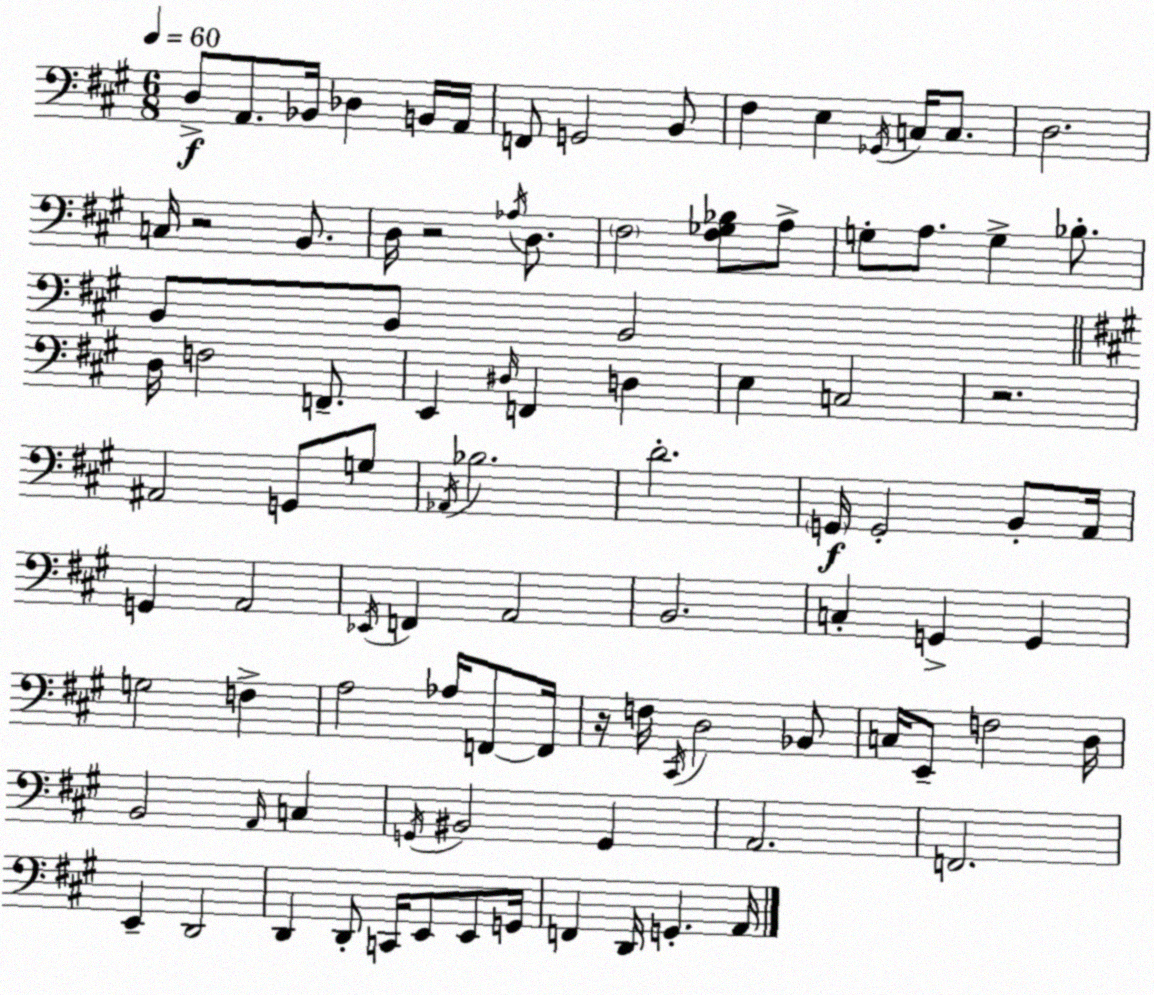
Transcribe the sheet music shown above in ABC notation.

X:1
T:
M:6/8
L:1/8
Q:1/4=60
K:A clef=bass
!f!!accent!D, A,,3/2 _B,,/2 _D,2 =B,,/2 A,,/2 | =F,, =G,,4 B,, | F,2 E,2 {/_G,,/2} =C,/2 =C,3/2 | D,6 |
=C,/2 z4 B,,3/2 | D,/2 z4 {/_A,/2} D,3/2 | F,4 [F,_G,_B,] !accent!A, | .=G, A,3/2 !accent!=G,2 ._B,3/2 |
B,, B,, B,,4 ||
K:A clef=bass
D,/2 =F,4 !tenuto!=F,,3/2 | E,,2 {^D,/2} =F,,2 =D,2 | E,2 =C,4 | z6 |
^A,,4 =G,, =G, | {/_A,,/2} _B,6 | .D6 | !f!=G,,/2 .=G,,4 .B,, A,,/2 |
=G,,2 A,,4 | {/_E,,/2} =F,,2 A,,4 | B,,6 | .=C,2 !accent!=G,,2 =G,,2 |
=G,4 !accent!=F,2 | A,4 _A,/2 =F,,- =F,,/2 | z/2 =F,/2 {/C,,/2} D,4 _B,, | =C,/2 !tenuto!E,, =F,4 D,/2 |
B,,4 {A,,/2} =C,2 | {/=G,,/2} ^B,,4 =G,,2 | A,,6 | =F,,6 |
!tenuto!E,,2 D,,4 | D,,2 .D,, =C,,/2 E,, E,, =G,,/2 | =F,,2 D,,/2 .=G,,3 A,,/2 |]